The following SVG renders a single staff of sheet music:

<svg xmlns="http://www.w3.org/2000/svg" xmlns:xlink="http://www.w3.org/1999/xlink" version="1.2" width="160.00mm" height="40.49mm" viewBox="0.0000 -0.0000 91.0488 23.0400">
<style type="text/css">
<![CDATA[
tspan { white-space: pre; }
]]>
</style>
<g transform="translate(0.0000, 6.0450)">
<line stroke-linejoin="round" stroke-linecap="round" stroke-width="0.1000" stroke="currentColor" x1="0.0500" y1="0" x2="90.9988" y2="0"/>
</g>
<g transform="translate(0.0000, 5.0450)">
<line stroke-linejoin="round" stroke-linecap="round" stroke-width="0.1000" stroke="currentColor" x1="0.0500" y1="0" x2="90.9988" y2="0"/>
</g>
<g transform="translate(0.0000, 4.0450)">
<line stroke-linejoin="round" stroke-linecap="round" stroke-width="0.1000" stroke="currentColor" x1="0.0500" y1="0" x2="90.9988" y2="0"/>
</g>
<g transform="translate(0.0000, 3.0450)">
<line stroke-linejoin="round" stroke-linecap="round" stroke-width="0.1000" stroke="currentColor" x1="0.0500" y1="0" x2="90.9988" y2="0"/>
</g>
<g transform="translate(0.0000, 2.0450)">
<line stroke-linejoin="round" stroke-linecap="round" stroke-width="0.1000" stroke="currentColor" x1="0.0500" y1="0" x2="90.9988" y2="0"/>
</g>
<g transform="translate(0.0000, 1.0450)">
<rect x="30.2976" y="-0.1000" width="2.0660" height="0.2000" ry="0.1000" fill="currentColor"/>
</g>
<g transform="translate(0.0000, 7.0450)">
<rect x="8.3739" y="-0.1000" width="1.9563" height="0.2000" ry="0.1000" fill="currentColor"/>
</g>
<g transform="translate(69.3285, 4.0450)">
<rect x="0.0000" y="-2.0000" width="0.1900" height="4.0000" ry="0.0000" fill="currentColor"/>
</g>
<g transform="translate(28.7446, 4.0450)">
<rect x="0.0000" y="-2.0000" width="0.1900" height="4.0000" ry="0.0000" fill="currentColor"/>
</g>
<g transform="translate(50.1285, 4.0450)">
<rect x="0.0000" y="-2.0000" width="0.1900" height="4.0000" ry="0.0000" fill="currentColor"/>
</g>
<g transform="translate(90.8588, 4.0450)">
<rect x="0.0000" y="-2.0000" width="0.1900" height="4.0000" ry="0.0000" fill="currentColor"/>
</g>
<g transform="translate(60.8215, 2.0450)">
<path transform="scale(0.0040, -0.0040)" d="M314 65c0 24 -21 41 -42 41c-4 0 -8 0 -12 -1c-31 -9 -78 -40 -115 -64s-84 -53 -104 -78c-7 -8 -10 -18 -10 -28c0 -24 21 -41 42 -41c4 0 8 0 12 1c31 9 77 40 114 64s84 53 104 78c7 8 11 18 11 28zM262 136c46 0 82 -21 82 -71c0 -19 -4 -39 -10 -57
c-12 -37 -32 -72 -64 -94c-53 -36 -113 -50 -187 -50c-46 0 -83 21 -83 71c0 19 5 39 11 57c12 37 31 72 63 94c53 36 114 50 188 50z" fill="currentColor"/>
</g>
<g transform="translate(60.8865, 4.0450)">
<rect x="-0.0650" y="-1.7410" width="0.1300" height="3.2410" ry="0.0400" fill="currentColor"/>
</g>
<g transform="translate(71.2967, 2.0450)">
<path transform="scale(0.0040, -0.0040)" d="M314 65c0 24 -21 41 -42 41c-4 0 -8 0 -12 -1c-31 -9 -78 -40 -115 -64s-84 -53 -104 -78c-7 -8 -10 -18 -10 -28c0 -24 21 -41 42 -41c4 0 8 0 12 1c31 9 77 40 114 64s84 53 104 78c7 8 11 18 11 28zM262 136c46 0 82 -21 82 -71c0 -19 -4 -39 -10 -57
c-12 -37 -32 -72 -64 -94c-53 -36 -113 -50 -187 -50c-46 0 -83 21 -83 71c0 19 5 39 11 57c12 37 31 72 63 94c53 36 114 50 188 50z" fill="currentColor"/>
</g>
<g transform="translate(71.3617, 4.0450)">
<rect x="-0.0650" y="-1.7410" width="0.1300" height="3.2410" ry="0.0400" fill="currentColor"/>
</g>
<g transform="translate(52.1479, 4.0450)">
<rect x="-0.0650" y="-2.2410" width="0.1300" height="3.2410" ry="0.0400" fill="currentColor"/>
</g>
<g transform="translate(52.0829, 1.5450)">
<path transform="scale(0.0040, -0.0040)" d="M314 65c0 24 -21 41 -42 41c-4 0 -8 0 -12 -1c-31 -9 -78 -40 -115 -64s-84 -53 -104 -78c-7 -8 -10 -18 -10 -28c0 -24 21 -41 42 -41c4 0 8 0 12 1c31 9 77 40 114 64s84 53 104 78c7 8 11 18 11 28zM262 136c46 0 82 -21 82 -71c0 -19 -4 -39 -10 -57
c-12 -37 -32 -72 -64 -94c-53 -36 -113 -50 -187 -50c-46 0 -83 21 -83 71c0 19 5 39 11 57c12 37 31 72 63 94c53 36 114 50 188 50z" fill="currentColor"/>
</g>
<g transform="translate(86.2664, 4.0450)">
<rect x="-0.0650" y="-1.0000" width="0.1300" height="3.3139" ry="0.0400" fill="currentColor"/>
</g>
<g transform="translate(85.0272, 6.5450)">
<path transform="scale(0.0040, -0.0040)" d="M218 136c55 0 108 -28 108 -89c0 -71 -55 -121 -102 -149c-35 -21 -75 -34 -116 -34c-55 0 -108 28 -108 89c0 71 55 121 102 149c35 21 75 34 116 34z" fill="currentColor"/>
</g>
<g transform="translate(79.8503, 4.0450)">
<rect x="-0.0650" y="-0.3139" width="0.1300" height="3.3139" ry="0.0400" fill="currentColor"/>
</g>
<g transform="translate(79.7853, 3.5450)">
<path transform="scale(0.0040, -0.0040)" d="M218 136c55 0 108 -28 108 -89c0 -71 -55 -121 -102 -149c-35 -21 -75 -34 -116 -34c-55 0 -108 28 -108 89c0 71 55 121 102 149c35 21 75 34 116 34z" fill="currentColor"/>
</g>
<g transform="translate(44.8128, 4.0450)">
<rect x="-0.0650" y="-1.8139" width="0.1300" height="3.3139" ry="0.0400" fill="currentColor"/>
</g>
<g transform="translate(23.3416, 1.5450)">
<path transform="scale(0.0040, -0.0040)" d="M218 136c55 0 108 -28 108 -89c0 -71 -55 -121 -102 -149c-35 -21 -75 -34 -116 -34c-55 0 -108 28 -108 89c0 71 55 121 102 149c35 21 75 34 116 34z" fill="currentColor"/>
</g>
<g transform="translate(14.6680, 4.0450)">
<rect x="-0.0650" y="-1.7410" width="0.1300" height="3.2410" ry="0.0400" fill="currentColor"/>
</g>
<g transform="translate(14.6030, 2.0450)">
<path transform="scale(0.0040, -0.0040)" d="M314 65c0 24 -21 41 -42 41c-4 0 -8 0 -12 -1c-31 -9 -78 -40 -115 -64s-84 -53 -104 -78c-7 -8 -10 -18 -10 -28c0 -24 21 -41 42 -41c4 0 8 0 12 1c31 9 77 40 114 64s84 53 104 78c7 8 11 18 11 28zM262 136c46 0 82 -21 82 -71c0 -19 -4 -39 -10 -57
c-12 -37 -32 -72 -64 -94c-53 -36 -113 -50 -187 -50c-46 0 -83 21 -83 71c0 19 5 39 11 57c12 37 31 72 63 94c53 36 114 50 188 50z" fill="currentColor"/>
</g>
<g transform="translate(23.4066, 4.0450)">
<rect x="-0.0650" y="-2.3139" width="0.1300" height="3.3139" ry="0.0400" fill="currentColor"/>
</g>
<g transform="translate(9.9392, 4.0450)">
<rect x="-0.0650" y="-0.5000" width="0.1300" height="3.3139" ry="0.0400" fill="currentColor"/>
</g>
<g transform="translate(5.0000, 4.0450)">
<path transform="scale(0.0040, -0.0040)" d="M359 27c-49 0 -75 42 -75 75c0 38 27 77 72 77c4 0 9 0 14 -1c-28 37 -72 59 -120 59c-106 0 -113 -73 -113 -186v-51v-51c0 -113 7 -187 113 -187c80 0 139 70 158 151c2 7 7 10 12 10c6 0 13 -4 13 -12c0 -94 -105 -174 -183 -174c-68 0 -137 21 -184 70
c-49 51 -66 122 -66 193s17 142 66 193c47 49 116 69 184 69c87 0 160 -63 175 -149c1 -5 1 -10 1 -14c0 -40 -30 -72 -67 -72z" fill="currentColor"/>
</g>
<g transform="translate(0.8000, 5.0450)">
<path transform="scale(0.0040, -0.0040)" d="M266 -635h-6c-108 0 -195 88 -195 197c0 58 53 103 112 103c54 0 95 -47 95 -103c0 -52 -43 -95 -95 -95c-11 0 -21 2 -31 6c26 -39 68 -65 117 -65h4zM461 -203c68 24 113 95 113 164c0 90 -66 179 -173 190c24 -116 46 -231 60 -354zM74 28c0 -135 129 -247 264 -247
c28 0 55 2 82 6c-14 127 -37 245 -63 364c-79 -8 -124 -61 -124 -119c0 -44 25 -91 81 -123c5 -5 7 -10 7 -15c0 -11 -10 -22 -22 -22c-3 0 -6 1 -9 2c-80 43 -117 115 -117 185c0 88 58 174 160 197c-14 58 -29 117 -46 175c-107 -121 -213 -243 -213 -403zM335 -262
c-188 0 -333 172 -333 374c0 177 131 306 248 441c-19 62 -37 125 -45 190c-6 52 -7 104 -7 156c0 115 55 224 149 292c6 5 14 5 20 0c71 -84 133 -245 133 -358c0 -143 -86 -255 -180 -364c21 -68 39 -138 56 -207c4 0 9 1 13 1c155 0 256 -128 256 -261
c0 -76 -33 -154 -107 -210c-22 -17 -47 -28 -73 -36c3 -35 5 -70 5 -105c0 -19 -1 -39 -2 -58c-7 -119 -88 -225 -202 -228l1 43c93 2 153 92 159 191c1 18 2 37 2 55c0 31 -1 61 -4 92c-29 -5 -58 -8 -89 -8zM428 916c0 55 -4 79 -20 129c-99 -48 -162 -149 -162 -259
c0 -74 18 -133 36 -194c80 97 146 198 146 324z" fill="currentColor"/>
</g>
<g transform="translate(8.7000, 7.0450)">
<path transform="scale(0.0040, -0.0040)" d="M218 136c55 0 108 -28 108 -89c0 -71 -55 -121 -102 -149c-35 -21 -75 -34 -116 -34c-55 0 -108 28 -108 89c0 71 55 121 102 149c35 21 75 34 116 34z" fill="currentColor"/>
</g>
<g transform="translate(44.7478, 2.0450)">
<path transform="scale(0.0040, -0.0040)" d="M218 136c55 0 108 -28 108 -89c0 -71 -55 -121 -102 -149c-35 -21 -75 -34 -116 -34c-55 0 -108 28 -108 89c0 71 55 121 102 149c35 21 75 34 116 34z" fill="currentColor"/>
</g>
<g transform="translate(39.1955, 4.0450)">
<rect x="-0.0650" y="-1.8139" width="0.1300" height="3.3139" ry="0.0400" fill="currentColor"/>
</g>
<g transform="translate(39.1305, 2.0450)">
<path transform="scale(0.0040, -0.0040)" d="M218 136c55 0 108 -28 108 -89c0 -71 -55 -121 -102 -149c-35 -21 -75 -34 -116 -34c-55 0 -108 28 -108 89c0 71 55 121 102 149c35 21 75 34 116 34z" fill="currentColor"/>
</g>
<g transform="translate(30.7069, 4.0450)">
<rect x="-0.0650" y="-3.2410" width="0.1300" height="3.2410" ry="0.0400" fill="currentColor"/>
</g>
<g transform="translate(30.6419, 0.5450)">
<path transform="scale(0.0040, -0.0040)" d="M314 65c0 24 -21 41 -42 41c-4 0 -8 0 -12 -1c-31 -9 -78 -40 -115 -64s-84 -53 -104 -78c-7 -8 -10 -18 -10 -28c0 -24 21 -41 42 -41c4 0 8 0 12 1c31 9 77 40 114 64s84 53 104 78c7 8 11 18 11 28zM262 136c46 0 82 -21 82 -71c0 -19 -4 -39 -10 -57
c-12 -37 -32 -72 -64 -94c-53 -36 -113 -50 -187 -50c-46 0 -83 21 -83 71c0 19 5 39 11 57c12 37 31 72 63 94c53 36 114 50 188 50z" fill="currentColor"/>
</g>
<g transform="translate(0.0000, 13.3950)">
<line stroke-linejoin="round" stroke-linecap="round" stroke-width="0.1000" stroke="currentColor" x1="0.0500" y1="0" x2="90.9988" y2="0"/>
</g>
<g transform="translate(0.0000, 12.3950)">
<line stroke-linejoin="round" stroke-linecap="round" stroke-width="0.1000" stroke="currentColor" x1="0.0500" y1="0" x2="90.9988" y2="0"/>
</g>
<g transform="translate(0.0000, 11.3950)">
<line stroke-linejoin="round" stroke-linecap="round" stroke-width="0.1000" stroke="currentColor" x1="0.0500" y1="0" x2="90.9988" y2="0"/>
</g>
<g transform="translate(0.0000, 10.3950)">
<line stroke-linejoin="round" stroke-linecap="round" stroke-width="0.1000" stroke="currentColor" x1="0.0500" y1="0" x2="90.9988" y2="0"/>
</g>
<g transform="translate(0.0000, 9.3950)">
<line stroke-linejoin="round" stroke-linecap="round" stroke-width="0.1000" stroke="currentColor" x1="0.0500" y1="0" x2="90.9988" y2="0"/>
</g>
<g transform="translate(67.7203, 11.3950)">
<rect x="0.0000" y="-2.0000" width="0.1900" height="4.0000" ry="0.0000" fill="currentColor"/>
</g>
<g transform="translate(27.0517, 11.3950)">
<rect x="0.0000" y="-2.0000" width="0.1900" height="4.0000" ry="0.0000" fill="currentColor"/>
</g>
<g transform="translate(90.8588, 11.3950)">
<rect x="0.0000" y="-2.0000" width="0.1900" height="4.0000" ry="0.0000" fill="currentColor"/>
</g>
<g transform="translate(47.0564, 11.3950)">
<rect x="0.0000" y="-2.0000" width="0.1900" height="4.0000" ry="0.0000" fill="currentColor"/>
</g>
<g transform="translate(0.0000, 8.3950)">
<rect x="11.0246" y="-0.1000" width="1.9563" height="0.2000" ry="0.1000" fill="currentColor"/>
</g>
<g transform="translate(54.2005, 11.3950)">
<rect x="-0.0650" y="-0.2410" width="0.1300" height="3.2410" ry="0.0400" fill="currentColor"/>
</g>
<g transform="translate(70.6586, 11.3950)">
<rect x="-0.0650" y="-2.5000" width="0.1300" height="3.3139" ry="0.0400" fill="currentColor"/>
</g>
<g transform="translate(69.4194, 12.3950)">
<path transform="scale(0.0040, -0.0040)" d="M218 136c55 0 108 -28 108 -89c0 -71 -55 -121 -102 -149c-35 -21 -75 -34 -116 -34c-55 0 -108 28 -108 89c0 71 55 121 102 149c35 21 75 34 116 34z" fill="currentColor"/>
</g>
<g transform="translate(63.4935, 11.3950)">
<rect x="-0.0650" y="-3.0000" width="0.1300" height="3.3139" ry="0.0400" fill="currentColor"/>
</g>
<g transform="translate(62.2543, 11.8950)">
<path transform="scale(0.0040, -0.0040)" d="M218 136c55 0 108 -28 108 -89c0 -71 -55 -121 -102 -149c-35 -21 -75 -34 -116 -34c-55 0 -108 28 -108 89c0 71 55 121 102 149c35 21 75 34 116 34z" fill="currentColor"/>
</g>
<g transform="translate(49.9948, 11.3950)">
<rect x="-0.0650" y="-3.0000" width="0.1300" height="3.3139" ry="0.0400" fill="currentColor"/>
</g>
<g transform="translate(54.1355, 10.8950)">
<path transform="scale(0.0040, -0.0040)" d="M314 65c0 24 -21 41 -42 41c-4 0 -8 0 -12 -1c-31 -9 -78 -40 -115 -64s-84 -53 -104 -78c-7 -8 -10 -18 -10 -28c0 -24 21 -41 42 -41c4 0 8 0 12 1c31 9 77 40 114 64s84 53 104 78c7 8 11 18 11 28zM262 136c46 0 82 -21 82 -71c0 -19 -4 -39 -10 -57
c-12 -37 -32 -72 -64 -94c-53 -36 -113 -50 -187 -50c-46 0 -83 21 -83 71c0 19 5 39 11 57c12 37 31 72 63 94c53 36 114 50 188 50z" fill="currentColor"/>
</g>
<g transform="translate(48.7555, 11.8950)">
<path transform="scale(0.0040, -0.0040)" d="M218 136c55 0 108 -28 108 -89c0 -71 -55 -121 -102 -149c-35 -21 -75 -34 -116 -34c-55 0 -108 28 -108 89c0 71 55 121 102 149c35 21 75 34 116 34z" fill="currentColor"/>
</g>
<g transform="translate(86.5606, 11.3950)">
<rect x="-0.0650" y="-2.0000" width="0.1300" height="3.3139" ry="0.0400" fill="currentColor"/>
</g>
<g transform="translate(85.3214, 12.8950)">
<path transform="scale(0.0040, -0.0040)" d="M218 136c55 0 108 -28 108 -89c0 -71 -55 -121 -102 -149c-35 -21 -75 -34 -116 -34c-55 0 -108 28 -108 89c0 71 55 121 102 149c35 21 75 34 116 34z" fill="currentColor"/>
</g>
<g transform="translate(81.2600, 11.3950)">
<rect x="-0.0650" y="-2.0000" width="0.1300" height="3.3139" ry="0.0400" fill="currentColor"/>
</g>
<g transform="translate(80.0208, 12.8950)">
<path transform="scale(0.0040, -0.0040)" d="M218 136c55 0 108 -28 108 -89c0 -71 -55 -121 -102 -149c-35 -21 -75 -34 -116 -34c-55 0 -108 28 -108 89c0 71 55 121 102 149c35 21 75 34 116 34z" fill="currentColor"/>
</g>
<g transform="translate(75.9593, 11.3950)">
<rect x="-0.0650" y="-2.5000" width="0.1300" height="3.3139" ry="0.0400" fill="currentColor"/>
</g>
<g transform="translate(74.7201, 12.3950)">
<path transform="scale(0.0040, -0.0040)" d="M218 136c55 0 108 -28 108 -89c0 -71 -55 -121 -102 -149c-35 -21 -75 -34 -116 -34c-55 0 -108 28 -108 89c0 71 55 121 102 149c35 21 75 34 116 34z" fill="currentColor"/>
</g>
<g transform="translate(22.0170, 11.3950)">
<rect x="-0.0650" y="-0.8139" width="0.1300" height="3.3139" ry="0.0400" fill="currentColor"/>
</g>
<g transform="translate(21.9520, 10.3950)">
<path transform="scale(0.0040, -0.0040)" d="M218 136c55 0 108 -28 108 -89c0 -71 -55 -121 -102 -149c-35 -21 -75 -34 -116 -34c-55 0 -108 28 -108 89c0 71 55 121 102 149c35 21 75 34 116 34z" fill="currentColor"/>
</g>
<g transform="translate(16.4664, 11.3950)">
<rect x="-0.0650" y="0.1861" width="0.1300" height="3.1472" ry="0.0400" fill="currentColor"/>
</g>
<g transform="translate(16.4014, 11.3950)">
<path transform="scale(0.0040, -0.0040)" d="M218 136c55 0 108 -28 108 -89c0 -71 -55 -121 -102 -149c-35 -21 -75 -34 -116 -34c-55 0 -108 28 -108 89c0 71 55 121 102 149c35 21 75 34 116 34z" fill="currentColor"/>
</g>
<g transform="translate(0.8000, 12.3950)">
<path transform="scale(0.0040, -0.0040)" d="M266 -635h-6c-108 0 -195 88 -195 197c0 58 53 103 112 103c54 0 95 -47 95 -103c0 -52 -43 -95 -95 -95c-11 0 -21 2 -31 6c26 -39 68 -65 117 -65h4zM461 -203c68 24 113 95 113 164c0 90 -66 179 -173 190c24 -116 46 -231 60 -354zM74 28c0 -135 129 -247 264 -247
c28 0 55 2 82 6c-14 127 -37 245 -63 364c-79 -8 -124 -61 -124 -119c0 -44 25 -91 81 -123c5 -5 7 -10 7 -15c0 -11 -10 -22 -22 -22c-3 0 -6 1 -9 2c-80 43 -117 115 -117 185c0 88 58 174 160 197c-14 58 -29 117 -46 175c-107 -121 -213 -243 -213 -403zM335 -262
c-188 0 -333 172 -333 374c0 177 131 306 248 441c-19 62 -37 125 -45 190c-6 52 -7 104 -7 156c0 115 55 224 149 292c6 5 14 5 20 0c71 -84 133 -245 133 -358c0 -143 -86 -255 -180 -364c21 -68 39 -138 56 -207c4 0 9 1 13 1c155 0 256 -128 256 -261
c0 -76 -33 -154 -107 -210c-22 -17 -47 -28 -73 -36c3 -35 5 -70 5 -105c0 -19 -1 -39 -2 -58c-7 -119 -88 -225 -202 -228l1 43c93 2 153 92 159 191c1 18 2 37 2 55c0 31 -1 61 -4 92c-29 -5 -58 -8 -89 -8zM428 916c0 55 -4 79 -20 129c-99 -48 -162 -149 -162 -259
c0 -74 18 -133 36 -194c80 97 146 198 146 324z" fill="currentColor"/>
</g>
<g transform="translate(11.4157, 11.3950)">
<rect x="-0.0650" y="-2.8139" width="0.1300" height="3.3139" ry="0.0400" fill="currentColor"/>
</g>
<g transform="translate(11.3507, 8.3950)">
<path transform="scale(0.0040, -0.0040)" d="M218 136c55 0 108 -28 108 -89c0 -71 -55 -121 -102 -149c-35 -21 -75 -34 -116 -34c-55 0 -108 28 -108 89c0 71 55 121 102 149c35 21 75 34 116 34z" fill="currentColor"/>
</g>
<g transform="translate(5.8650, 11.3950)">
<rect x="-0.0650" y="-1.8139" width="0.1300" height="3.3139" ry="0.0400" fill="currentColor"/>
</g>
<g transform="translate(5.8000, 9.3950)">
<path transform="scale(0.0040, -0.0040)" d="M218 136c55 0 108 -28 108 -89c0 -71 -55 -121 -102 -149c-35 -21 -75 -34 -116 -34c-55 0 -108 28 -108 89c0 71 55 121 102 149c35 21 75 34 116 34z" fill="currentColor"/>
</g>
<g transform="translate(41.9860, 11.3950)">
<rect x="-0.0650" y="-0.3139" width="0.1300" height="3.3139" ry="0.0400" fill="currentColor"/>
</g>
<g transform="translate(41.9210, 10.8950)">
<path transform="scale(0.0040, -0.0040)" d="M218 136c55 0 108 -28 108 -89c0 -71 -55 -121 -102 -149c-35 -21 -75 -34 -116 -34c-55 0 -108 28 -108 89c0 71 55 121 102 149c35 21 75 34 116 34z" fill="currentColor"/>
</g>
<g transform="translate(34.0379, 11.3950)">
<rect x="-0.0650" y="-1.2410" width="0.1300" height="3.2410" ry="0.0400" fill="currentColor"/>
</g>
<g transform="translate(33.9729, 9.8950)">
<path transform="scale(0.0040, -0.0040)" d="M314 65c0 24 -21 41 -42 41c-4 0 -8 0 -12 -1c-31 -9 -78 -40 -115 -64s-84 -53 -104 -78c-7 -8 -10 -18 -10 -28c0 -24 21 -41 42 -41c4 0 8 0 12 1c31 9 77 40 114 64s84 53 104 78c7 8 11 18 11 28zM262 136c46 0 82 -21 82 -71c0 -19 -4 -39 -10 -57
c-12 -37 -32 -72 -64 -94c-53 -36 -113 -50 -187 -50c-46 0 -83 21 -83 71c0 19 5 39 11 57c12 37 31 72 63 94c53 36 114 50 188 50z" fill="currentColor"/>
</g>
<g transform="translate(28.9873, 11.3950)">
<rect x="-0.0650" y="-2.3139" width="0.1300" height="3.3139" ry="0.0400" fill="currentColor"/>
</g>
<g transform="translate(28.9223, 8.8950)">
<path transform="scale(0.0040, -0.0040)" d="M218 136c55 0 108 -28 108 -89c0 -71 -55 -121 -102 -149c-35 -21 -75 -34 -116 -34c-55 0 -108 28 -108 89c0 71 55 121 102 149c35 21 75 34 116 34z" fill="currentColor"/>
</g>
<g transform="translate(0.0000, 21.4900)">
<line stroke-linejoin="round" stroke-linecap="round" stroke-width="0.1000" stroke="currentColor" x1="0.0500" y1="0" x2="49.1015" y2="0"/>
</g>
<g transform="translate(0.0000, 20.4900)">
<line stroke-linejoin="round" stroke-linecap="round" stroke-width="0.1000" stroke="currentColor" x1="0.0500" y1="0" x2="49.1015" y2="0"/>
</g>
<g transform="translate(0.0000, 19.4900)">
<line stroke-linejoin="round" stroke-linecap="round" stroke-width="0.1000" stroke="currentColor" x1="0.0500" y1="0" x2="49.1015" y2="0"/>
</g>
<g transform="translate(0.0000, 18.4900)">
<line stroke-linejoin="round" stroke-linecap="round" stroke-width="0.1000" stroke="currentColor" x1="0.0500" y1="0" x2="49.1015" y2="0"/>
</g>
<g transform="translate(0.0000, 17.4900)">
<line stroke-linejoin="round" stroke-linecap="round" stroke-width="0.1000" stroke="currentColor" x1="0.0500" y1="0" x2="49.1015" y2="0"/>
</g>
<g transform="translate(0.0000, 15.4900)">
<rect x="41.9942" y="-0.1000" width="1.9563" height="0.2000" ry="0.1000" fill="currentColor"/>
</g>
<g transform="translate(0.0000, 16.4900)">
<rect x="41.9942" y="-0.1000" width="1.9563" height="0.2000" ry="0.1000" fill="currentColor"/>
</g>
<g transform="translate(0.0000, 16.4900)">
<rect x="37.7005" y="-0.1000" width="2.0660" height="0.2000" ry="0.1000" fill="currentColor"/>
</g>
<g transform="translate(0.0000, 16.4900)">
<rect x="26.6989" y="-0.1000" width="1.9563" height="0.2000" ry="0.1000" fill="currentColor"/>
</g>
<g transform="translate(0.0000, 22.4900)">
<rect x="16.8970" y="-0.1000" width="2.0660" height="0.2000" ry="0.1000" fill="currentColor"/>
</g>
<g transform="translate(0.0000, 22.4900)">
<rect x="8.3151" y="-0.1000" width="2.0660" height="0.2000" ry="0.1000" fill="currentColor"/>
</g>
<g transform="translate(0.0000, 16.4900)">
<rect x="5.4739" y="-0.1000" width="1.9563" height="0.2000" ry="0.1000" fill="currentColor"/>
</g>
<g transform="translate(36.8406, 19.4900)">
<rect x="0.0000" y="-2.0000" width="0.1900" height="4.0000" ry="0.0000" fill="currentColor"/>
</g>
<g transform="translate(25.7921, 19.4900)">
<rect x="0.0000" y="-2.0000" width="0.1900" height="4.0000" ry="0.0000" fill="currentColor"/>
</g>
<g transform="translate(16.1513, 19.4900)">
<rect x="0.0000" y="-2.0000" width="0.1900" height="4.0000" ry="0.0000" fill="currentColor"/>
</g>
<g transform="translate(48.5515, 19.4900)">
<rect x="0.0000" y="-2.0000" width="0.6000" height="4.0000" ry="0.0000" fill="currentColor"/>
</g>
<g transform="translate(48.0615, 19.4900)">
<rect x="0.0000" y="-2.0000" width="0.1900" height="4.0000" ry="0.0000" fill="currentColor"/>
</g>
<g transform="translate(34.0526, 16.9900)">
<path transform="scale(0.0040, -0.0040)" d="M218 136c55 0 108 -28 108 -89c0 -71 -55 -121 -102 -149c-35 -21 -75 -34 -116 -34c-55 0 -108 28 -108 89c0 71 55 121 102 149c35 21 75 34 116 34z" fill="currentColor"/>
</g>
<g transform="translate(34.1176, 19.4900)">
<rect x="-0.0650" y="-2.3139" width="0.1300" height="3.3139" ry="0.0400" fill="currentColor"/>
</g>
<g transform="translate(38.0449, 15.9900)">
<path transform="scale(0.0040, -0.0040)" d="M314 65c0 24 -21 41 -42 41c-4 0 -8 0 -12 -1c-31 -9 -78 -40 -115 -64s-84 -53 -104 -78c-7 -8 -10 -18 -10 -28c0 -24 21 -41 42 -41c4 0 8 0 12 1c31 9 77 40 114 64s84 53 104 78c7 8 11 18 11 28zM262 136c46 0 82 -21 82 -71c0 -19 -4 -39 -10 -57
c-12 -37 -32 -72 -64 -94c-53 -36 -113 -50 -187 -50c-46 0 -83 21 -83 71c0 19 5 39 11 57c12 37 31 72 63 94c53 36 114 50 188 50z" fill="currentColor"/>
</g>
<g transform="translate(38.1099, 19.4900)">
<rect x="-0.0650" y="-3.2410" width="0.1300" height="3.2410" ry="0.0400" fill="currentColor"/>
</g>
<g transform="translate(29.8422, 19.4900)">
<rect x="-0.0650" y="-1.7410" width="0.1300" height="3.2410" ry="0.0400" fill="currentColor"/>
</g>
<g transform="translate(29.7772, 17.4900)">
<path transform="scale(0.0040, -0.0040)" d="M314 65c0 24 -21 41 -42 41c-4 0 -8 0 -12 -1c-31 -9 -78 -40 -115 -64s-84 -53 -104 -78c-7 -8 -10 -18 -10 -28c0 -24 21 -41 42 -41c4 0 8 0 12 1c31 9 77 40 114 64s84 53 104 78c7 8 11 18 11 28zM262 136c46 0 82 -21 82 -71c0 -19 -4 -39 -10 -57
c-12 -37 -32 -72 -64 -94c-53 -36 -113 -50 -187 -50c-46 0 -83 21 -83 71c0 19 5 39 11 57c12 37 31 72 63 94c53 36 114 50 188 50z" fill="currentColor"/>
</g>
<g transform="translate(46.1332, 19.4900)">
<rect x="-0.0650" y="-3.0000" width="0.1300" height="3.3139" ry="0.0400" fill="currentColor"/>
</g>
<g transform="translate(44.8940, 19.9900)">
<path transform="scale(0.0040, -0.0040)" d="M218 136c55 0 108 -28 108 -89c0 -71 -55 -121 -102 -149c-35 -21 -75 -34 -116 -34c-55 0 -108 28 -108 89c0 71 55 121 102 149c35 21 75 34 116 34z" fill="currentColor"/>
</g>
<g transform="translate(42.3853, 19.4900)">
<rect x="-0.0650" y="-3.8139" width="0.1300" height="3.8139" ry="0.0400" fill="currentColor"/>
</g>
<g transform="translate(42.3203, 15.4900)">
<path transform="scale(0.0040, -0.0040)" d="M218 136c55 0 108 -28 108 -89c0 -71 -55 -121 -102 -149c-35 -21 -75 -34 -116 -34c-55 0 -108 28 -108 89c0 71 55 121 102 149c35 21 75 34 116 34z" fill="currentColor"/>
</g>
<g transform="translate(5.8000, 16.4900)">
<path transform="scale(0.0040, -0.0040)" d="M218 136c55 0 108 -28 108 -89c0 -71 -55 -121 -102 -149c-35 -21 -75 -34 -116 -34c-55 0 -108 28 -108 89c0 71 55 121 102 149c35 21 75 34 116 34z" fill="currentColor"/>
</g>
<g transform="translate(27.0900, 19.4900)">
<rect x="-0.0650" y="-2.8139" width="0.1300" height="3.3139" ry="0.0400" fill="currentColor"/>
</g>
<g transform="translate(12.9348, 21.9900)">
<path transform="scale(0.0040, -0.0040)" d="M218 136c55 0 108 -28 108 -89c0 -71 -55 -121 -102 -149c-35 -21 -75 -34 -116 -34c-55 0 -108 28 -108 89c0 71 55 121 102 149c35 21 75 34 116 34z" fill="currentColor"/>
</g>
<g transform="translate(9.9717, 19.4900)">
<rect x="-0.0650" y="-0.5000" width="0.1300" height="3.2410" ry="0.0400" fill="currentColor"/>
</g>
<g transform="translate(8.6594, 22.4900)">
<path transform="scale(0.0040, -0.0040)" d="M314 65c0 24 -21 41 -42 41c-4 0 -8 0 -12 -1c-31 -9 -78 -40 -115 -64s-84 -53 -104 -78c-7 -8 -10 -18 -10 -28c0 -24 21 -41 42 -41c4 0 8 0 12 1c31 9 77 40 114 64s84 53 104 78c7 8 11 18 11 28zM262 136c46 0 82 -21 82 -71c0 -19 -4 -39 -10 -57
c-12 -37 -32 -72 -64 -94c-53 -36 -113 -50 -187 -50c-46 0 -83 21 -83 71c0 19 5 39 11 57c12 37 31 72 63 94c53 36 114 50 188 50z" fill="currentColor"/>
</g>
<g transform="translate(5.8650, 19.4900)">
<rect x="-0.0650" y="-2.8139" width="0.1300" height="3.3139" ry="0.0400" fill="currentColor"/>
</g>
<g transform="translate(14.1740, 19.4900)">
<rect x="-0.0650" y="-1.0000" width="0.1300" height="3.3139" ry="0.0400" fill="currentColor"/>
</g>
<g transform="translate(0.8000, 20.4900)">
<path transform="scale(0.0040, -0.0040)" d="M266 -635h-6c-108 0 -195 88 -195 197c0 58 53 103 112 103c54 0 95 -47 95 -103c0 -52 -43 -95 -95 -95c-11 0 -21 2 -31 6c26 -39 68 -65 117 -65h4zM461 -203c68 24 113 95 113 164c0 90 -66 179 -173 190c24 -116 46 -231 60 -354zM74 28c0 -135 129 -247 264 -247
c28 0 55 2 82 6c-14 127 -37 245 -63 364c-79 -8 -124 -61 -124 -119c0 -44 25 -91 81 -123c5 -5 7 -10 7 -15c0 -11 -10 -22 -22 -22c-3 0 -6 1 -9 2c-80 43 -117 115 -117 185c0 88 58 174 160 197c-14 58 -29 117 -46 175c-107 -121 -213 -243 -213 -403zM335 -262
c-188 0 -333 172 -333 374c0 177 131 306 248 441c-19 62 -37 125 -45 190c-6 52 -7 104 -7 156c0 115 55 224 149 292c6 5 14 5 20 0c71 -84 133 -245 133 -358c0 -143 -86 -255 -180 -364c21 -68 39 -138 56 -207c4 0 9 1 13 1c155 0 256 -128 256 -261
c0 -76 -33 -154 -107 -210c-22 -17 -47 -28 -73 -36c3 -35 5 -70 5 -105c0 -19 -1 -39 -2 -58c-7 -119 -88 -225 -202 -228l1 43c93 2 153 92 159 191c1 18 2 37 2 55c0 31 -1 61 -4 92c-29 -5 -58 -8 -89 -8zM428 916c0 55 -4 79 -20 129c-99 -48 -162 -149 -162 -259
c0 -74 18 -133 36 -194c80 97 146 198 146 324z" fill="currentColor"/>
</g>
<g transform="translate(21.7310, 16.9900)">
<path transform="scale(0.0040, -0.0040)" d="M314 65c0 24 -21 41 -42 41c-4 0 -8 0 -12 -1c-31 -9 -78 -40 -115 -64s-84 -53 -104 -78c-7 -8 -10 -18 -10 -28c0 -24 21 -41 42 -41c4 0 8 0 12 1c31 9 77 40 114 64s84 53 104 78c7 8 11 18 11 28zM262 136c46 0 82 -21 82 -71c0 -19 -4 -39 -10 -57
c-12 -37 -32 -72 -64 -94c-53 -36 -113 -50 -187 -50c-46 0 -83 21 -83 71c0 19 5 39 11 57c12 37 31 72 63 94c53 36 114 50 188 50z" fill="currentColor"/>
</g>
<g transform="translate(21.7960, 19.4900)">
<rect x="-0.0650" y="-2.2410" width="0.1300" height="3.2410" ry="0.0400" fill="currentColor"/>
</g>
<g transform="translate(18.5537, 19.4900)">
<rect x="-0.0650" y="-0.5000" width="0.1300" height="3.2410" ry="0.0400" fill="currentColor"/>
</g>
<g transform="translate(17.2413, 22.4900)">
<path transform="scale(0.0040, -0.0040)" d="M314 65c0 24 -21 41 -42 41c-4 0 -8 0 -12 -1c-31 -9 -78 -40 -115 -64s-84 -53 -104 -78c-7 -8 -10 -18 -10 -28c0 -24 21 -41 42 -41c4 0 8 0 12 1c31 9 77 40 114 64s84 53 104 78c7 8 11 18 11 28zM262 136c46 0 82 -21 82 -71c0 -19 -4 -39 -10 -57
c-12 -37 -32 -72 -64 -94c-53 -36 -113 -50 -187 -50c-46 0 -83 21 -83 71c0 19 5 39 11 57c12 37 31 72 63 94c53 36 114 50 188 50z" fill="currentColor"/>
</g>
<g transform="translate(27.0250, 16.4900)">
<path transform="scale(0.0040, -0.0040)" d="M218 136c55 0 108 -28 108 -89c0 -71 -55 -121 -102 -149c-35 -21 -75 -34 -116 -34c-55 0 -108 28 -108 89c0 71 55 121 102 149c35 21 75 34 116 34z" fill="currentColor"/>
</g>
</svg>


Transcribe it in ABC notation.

X:1
T:
M:C
L:1/8
K:C
C2 f4 g2 | b4 f2 f2 | g4 f4 | f4 c2 D2 |
f2 a2 B2 d2 | g2 e4 c2 | A2 c4 A2 | G2 G2 F2 F2 |
a2 C4 D2 | C4 g4 | a2 f4 g2 | b4 c'2 A2 |]